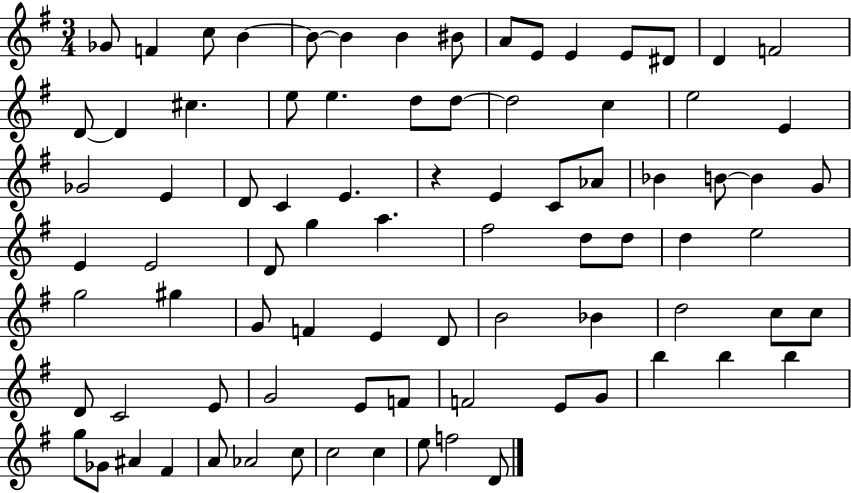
{
  \clef treble
  \numericTimeSignature
  \time 3/4
  \key g \major
  ges'8 f'4 c''8 b'4~ | b'8~ b'4 b'4 bis'8 | a'8 e'8 e'4 e'8 dis'8 | d'4 f'2 | \break d'8~ d'4 cis''4. | e''8 e''4. d''8 d''8~ | d''2 c''4 | e''2 e'4 | \break ges'2 e'4 | d'8 c'4 e'4. | r4 e'4 c'8 aes'8 | bes'4 b'8~ b'4 g'8 | \break e'4 e'2 | d'8 g''4 a''4. | fis''2 d''8 d''8 | d''4 e''2 | \break g''2 gis''4 | g'8 f'4 e'4 d'8 | b'2 bes'4 | d''2 c''8 c''8 | \break d'8 c'2 e'8 | g'2 e'8 f'8 | f'2 e'8 g'8 | b''4 b''4 b''4 | \break g''8 ges'8 ais'4 fis'4 | a'8 aes'2 c''8 | c''2 c''4 | e''8 f''2 d'8 | \break \bar "|."
}